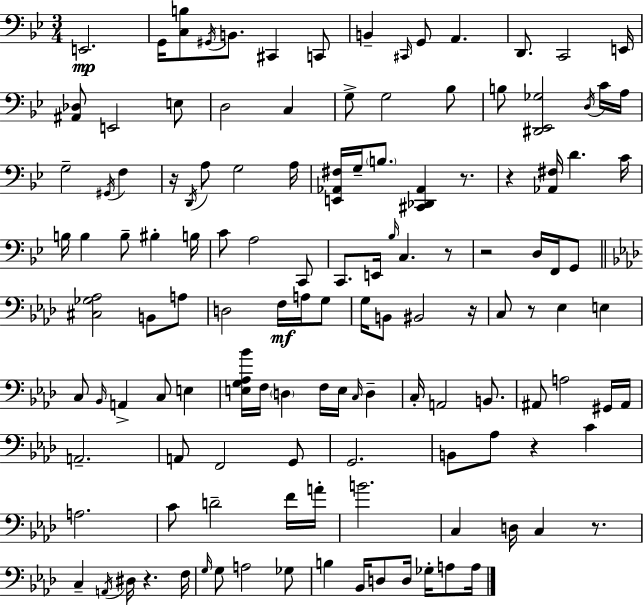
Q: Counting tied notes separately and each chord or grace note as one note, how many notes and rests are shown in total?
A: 130